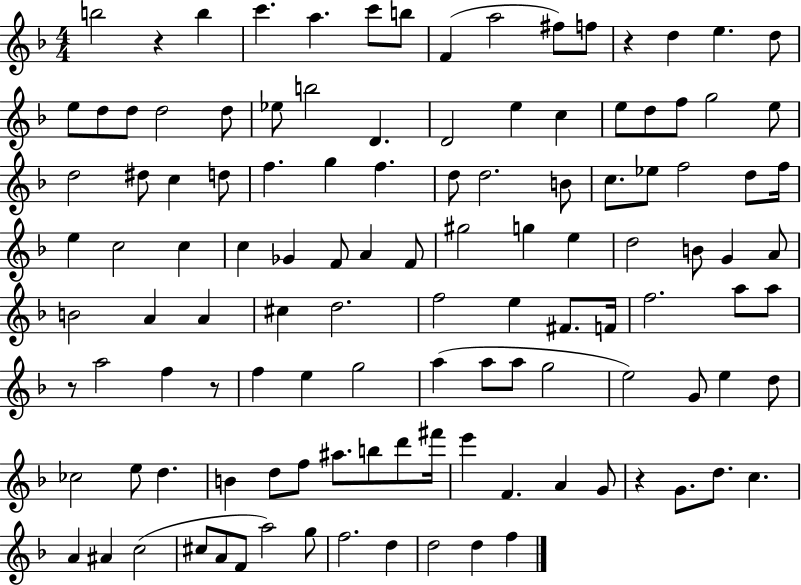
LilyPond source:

{
  \clef treble
  \numericTimeSignature
  \time 4/4
  \key f \major
  b''2 r4 b''4 | c'''4. a''4. c'''8 b''8 | f'4( a''2 fis''8) f''8 | r4 d''4 e''4. d''8 | \break e''8 d''8 d''8 d''2 d''8 | ees''8 b''2 d'4. | d'2 e''4 c''4 | e''8 d''8 f''8 g''2 e''8 | \break d''2 dis''8 c''4 d''8 | f''4. g''4 f''4. | d''8 d''2. b'8 | c''8. ees''8 f''2 d''8 f''16 | \break e''4 c''2 c''4 | c''4 ges'4 f'8 a'4 f'8 | gis''2 g''4 e''4 | d''2 b'8 g'4 a'8 | \break b'2 a'4 a'4 | cis''4 d''2. | f''2 e''4 fis'8. f'16 | f''2. a''8 a''8 | \break r8 a''2 f''4 r8 | f''4 e''4 g''2 | a''4( a''8 a''8 g''2 | e''2) g'8 e''4 d''8 | \break ces''2 e''8 d''4. | b'4 d''8 f''8 ais''8. b''8 d'''8 fis'''16 | e'''4 f'4. a'4 g'8 | r4 g'8. d''8. c''4. | \break a'4 ais'4 c''2( | cis''8 a'8 f'8 a''2) g''8 | f''2. d''4 | d''2 d''4 f''4 | \break \bar "|."
}